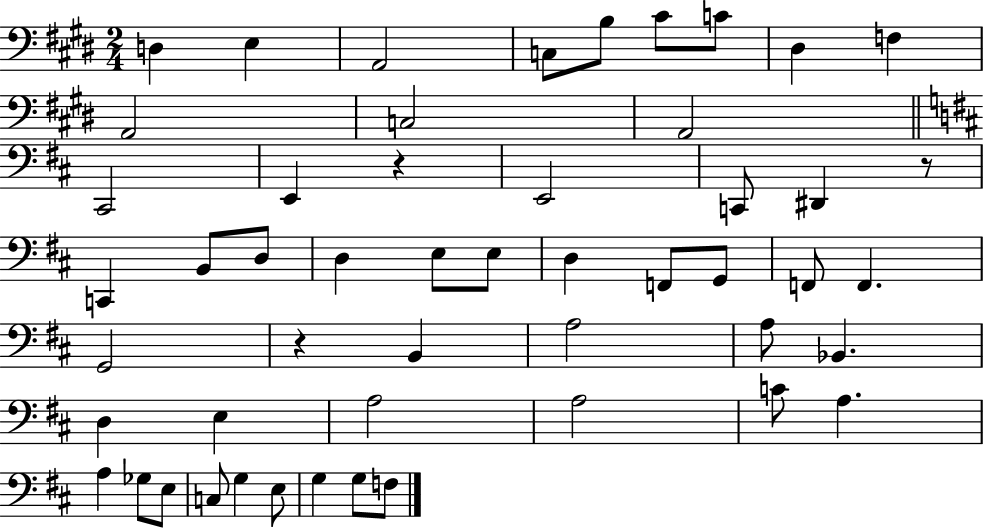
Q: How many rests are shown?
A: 3